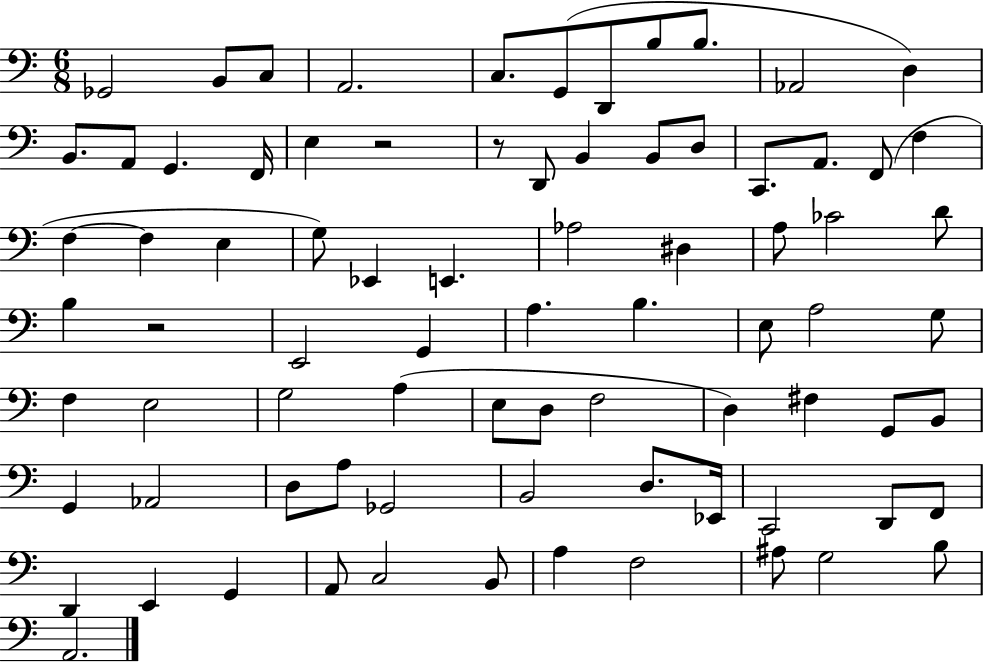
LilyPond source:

{
  \clef bass
  \numericTimeSignature
  \time 6/8
  \key c \major
  ges,2 b,8 c8 | a,2. | c8. g,8( d,8 b8 b8. | aes,2 d4) | \break b,8. a,8 g,4. f,16 | e4 r2 | r8 d,8 b,4 b,8 d8 | c,8. a,8. f,8( f4 | \break f4~ f4 e4 | g8) ees,4 e,4. | aes2 dis4 | a8 ces'2 d'8 | \break b4 r2 | e,2 g,4 | a4. b4. | e8 a2 g8 | \break f4 e2 | g2 a4( | e8 d8 f2 | d4) fis4 g,8 b,8 | \break g,4 aes,2 | d8 a8 ges,2 | b,2 d8. ees,16 | c,2 d,8 f,8 | \break d,4 e,4 g,4 | a,8 c2 b,8 | a4 f2 | ais8 g2 b8 | \break a,2. | \bar "|."
}